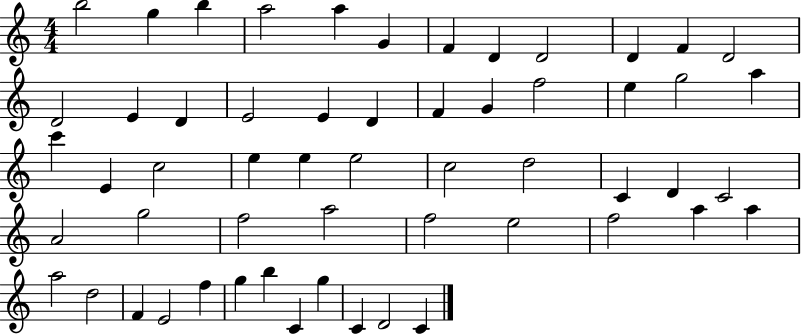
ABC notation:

X:1
T:
M:4/4
L:1/8
K:C
b4 g2 b2 | a4 a2 G2 | F2 D2 D4 | D2 F2 D4 |
D4 E2 D2 | E4 E2 D2 | F2 G2 f4 | e2 g4 a2 |
c'2 E2 c4 | e2 e2 e4 | c4 d4 | C2 D2 C4 |
A4 g4 | f4 a4 | f4 e4 | f4 a2 a2 |
a4 d4 | F2 E4 f2 | g2 b2 C2 g2 | C2 D4 C2 |]